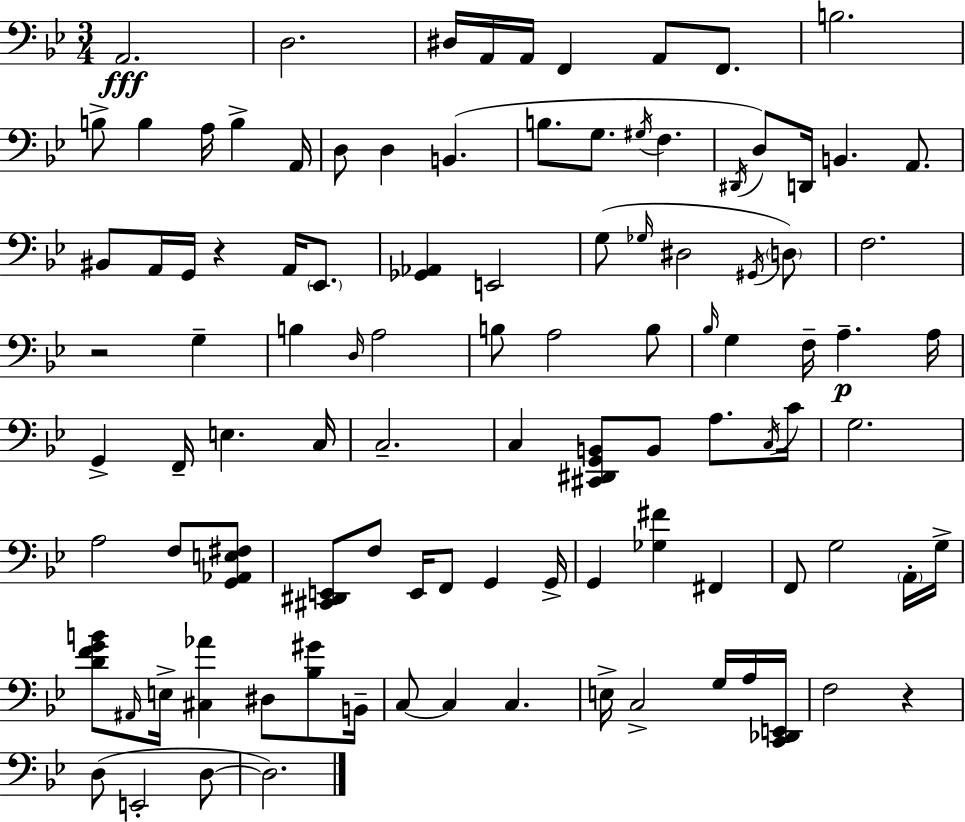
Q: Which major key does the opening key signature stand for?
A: Bb major